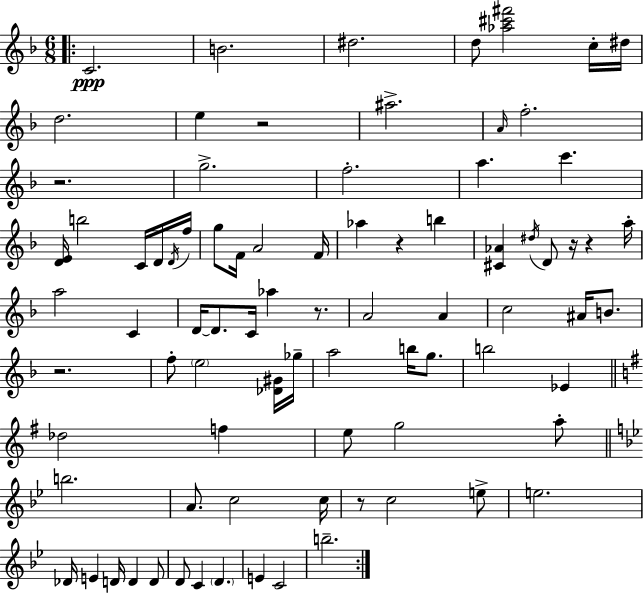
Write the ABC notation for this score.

X:1
T:
M:6/8
L:1/8
K:Dm
|: !ppp!C6 | =B6 | ^d6 | d [_a^c'^f']4 .=c/2 ^d/2 |
d6 | e2 z4 | !accent!^a6 | {A/2} .f6 |
z6 | !accent!g6 | .f6 | a3 c'3 |
[DE]/2 =b4 C/2 D/2 {/D/2} f/2 | g F/2 A4 F/2 | _a2 z2 =b2 | [^C_A]2 {/^d/2} =D z/2 z2 .=a/2 |
a4 C2 | D/2- D3/2 C/2 _a2 z3/2 | A4 A2 | c4 ^A/2 =B3/2 |
z6 | .f e4 [_D^G]/2 !tenuto!_g/2 | a4 =b/2 g3/2 | =b4 _E2 ||
K:G
_d4 =f2 | e g4 .a ||
K:Bb
=b6 | A3/2 c4 c/2 | z c4 !accent!=e | =e6 |
_D/2 =E2 =D/2 =D2 =D | D C2 D3 | =E2 C4 | !tenuto!=b6 :|